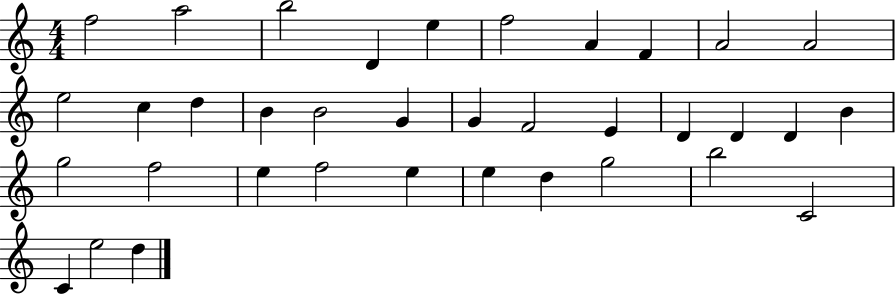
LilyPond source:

{
  \clef treble
  \numericTimeSignature
  \time 4/4
  \key c \major
  f''2 a''2 | b''2 d'4 e''4 | f''2 a'4 f'4 | a'2 a'2 | \break e''2 c''4 d''4 | b'4 b'2 g'4 | g'4 f'2 e'4 | d'4 d'4 d'4 b'4 | \break g''2 f''2 | e''4 f''2 e''4 | e''4 d''4 g''2 | b''2 c'2 | \break c'4 e''2 d''4 | \bar "|."
}